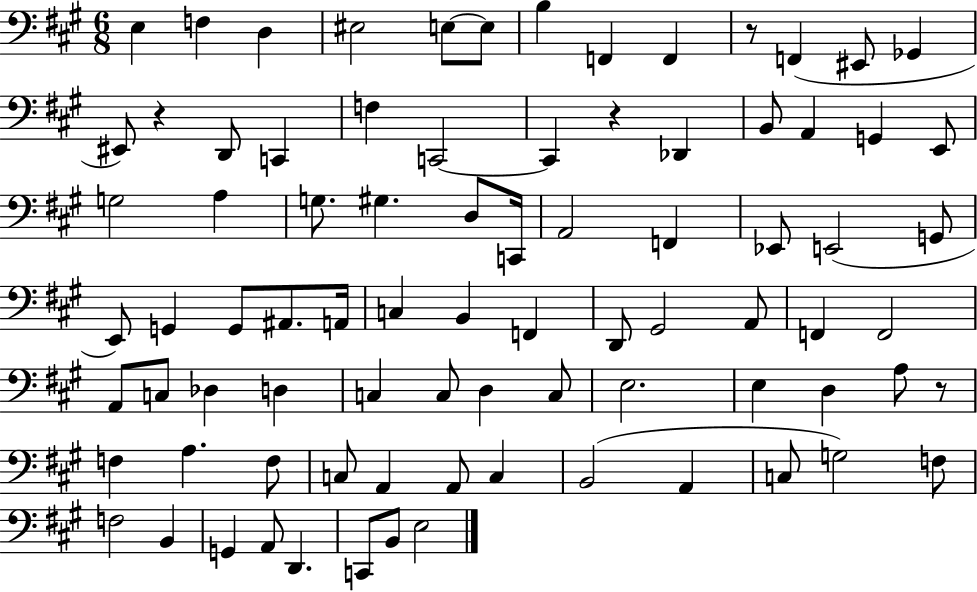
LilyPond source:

{
  \clef bass
  \numericTimeSignature
  \time 6/8
  \key a \major
  e4 f4 d4 | eis2 e8~ e8 | b4 f,4 f,4 | r8 f,4( eis,8 ges,4 | \break eis,8) r4 d,8 c,4 | f4 c,2~ | c,4 r4 des,4 | b,8 a,4 g,4 e,8 | \break g2 a4 | g8. gis4. d8 c,16 | a,2 f,4 | ees,8 e,2( g,8 | \break e,8) g,4 g,8 ais,8. a,16 | c4 b,4 f,4 | d,8 gis,2 a,8 | f,4 f,2 | \break a,8 c8 des4 d4 | c4 c8 d4 c8 | e2. | e4 d4 a8 r8 | \break f4 a4. f8 | c8 a,4 a,8 c4 | b,2( a,4 | c8 g2) f8 | \break f2 b,4 | g,4 a,8 d,4. | c,8 b,8 e2 | \bar "|."
}